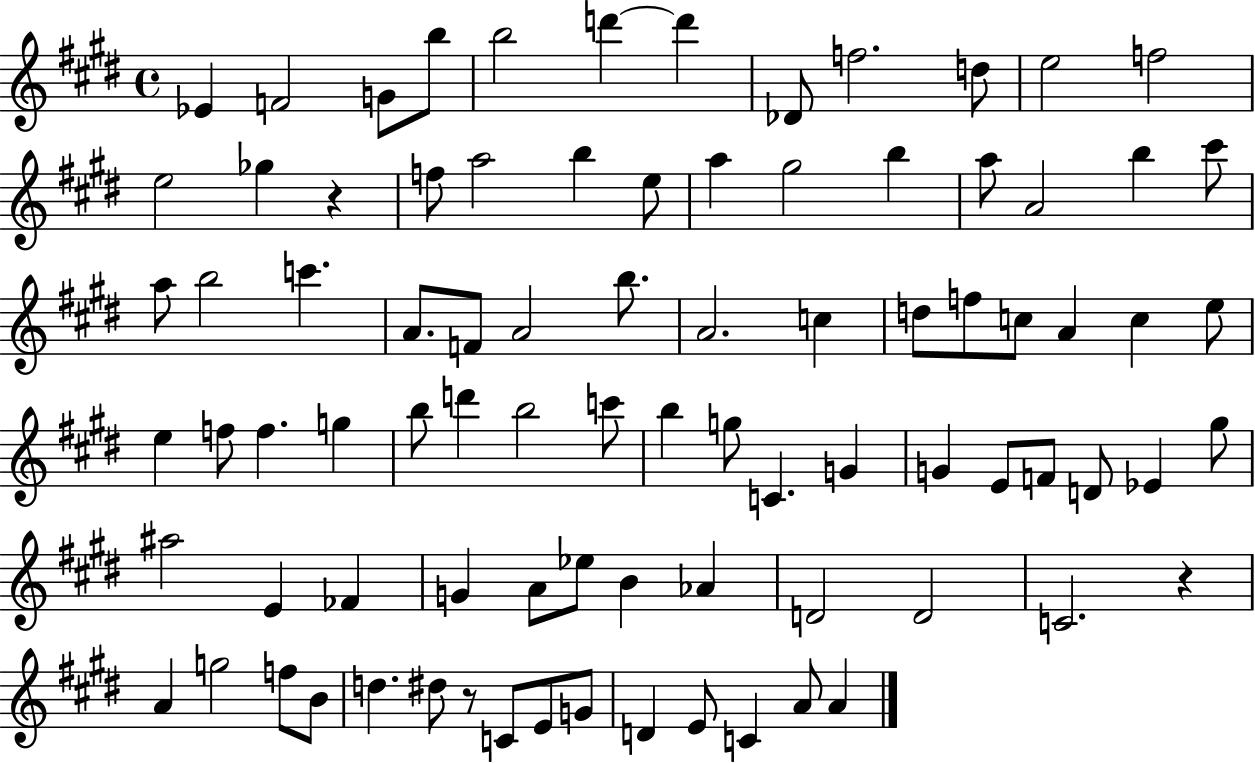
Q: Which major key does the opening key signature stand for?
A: E major